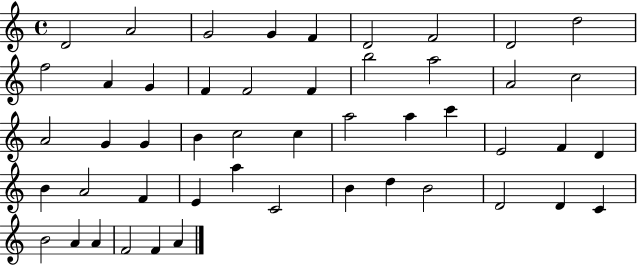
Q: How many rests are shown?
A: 0